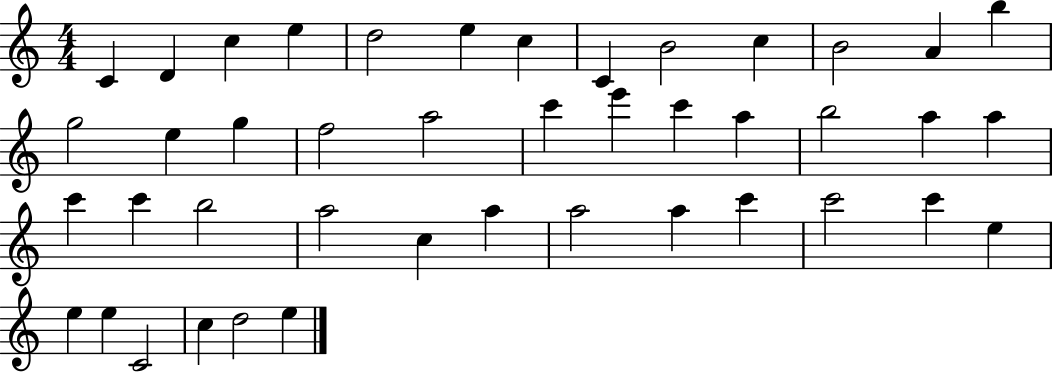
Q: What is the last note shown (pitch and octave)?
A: E5